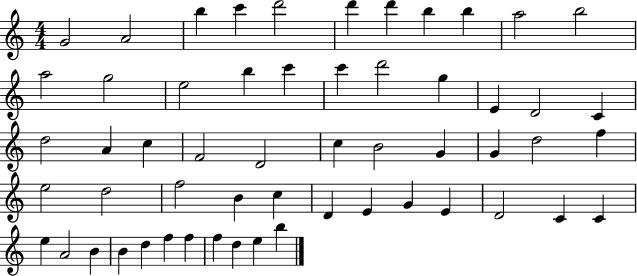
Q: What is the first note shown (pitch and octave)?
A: G4